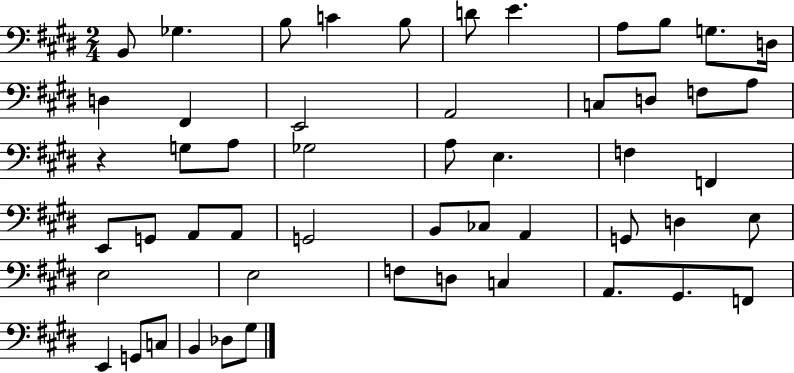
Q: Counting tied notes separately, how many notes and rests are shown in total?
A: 52